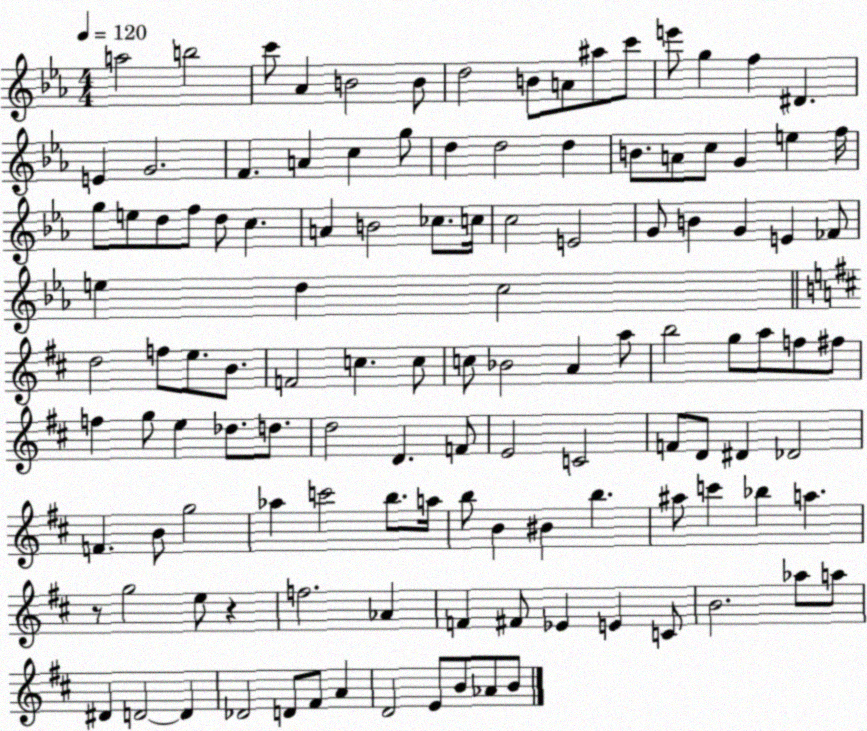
X:1
T:
M:4/4
L:1/8
Q:1/4=120
K:Eb
=a4 =b4 | c' A2 =B4 =B | d4 =B =A ^a c' | =e' g2 f2 ^D3 |
=E2 G6 | F3 =A2 c2 g | d2 d4 d2 | =B3/2 =A c G2 =e2 f/2 |
g =e d f d c3 | =A2 =B4 _c3/2 =c/2 | c4 =E4 | G =B2 G2 =E2 _F |
=e2 d2 c4 ||
K:D
d4 =f e3/2 B3/2 | =F4 =c3 =c | =c _B4 A2 a | b4 g a =f ^f |
=f2 g e2 _d3/2 =d3/2 | d4 D3 =F | E4 =C4 | =F D ^D2 _D4 |
=F3 B g4 | _a2 =c'4 b3/2 =a/2 | b B2 ^B2 =b3 | ^a =c'2 _b2 =a3 |
z g4 e z2 | =f6 _A2 | =F2 ^F _E2 =E2 =C | B6 _a =a |
^D2 =D4- =D2 | _D4 =D F A2 | D4 E B _A B |]